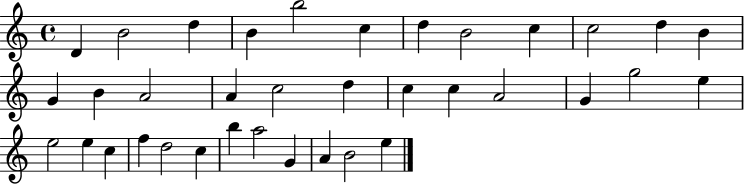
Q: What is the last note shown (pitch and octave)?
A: E5